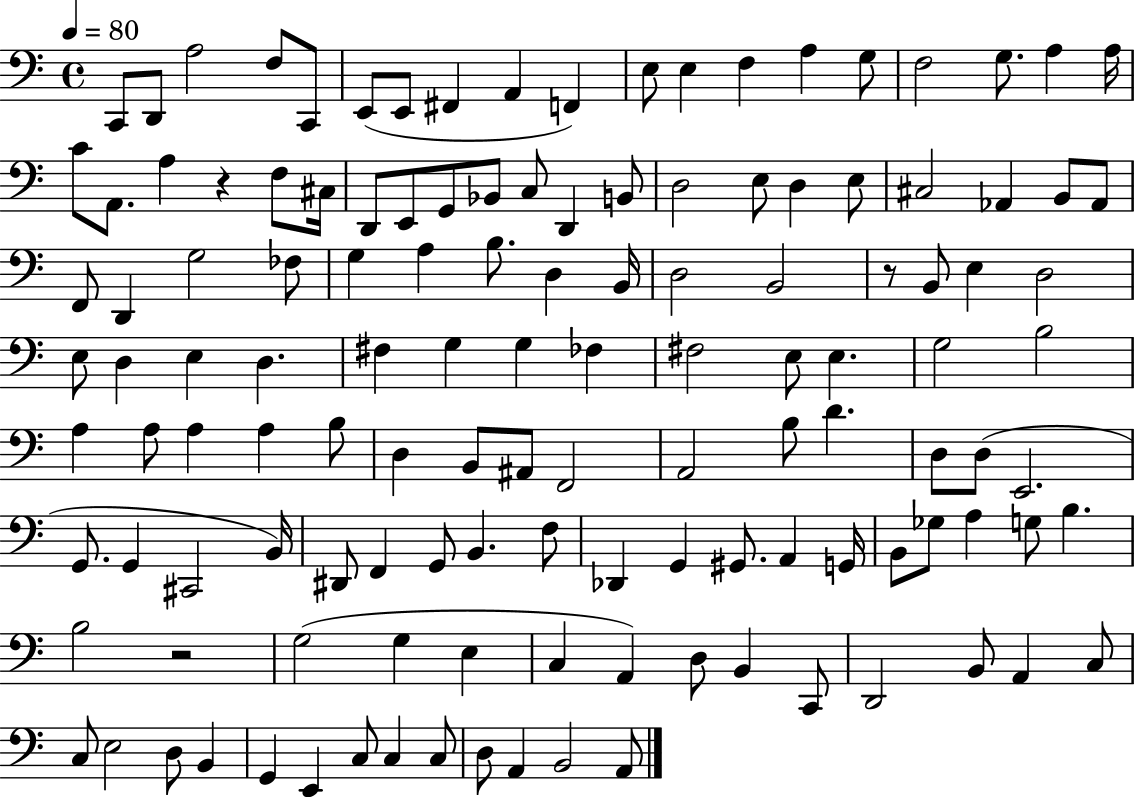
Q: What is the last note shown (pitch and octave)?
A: A2